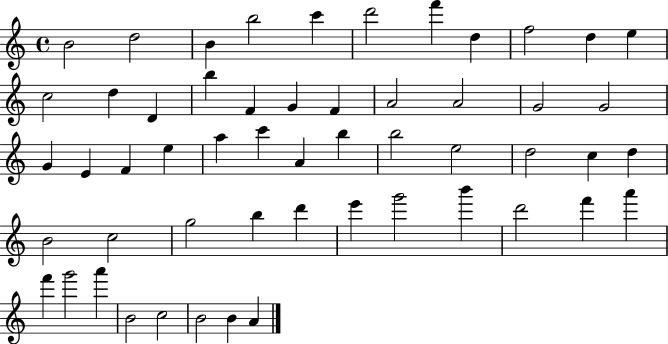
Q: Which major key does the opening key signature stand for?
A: C major